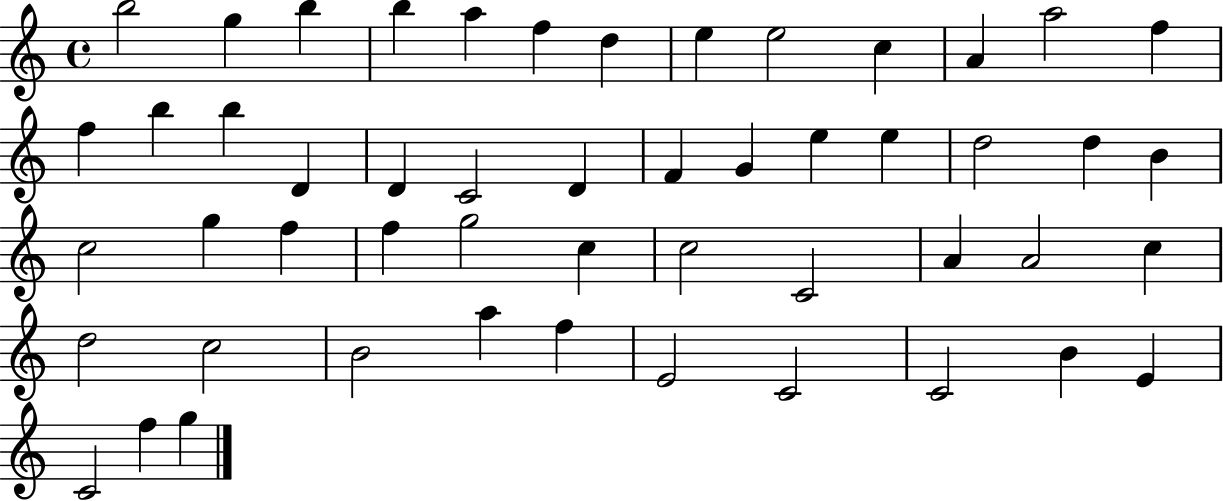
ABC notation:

X:1
T:
M:C
L:1/8
K:C
b4 g2 b2 | b2 a2 f2 d2 | e2 e4 c2 | A2 a4 f2 |
f2 b2 b2 D2 | D2 C4 D2 | F2 G2 e2 e2 | d4 d2 B2 |
c4 g2 f2 | f2 g4 c2 | c4 C4 | A2 A4 c2 |
d4 c4 | B4 a2 f2 | E4 C4 | C4 B2 E2 |
C4 f2 g2 |]